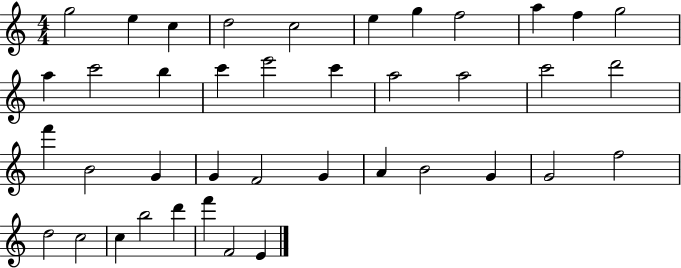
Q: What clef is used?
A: treble